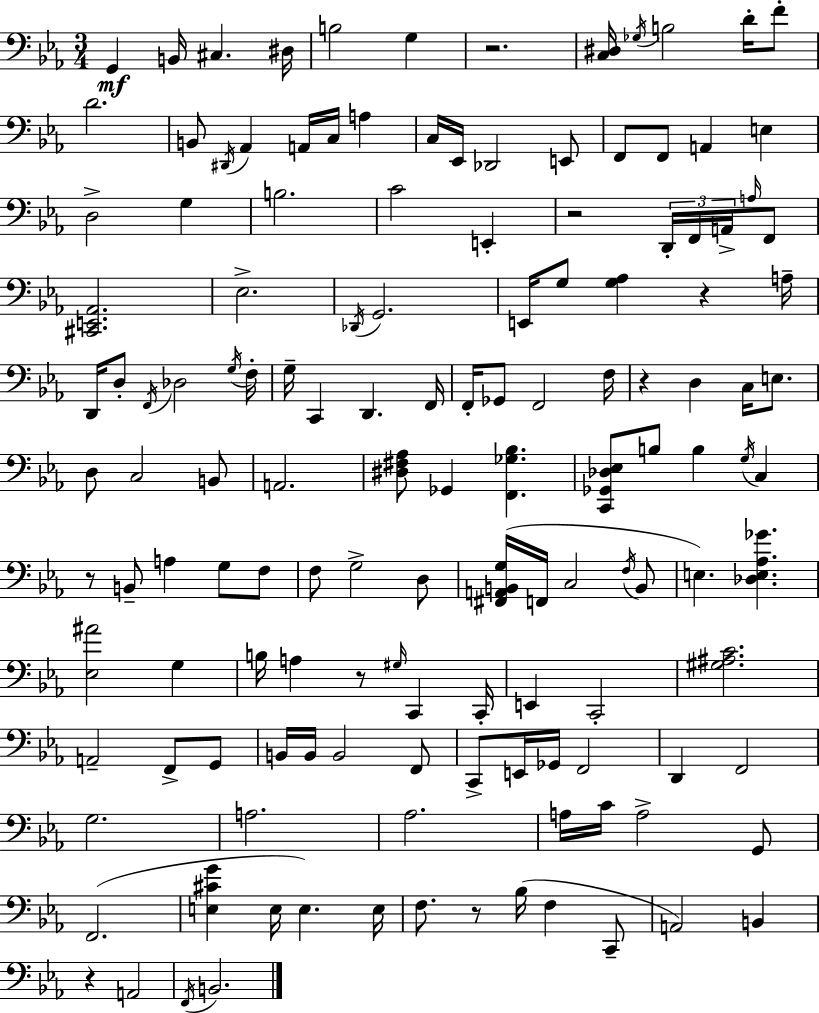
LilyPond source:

{
  \clef bass
  \numericTimeSignature
  \time 3/4
  \key c \minor
  g,4\mf b,16 cis4. dis16 | b2 g4 | r2. | <c dis>16 \acciaccatura { ges16 } b2 d'16-. f'8-. | \break d'2. | b,8 \acciaccatura { dis,16 } aes,4 a,16 c16 a4 | c16 ees,16 des,2 e,8 | f,8 f,8 a,4 e4 | \break d2-> g4 | b2. | c'2 e,4-. | r2 \tuplet 3/2 { d,16-. f,16 a,16-> } \grace { a16 } f,8 | \break <cis, e, aes,>2. | ees2.-> | \acciaccatura { des,16 } g,2. | e,16 g8 <g aes>4 r4 a16-- | \break d,16 d8-. \acciaccatura { f,16 } des2 \acciaccatura { g16 } f16-. | g16-- c,4 d,4. f,16 | f,16-. ges,8 f,2 f16 | r4 d4 c16 e8. | \break d8 c2 b,8 | a,2. | <dis fis aes>8 ges,4 <f, ges bes>4. | <c, ges, des ees>8 b8 b4 \acciaccatura { g16 } c4 | \break r8 b,8-- a4 g8 f8 | f8 g2-> d8 | <fis, a, b, g>16( f,16 c2 \acciaccatura { f16 } b,8 | e4.) <des e aes ges'>4. | \break <ees ais'>2 g4 | b16 a4 r8 \grace { gis16 } c,4 c,16-. | e,4 c,2-. | <gis ais c'>2. | \break a,2-- f,8-> g,8 | b,16 b,16 b,2 f,8 | c,8-> e,16 ges,16 f,2 | d,4 f,2 | \break g2. | a2. | aes2. | a16 c'16 a2-> g,8 | \break f,2.( | <e cis' g'>4 e16 e4.) e16 | f8. r8 bes16( f4 c,8-- | a,2) b,4 | \break r4 a,2 | \acciaccatura { f,16 } b,2. | \bar "|."
}